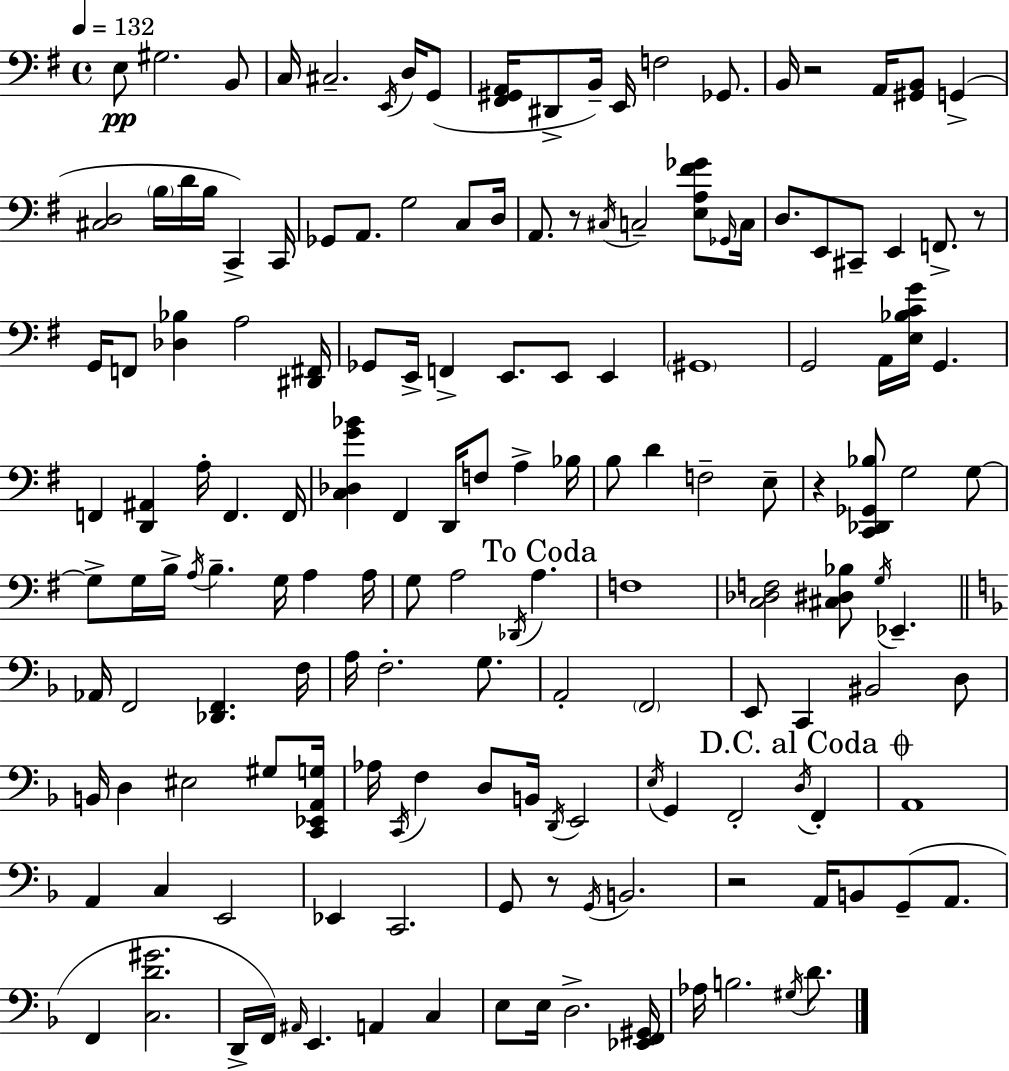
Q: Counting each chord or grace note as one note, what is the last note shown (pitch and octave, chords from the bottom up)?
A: D4